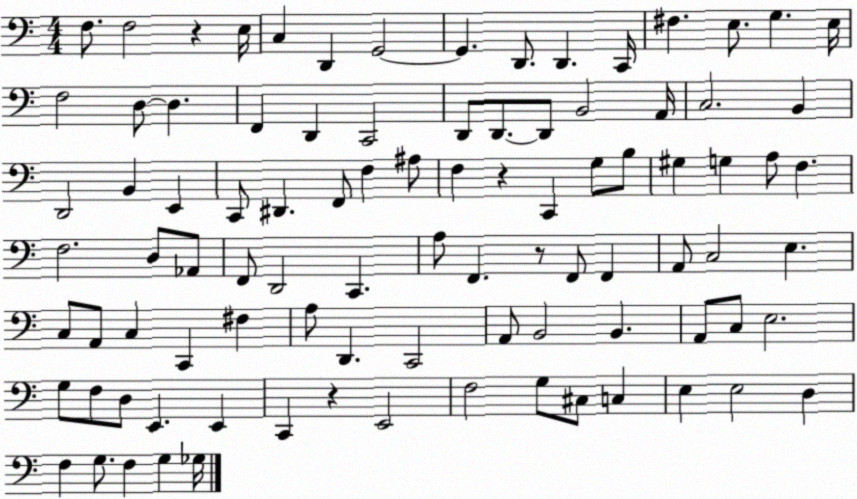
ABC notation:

X:1
T:
M:4/4
L:1/8
K:C clef=bass
F,3/2 F,4 z2 E,/2 | C,2 D,,2 G,,4- | G,,3 D,,3/2 D,,3 C,,/2 | ^F,3 E,3/2 G,3 E,/2 |
F,4 D,- D,3 | F,,2 D,,2 C,,4 | D,, D,,3/2- D,, B,,4 A,,/2 | C,6 B,,2 |
D,,4 B,,2 E,,2 | C,, ^D,,3 F,, F,2 ^A, | F,2 z2 C,,2 G, B, | ^G,2 =G,2 A, F,3 |
F,6 D, _A,, | F,, D,,4 C,,3 | A, F,,3 z F,, F,,2 | A,, C,4 E,3 |
C, A,, C,2 C,,2 ^F,2 | A, D,,3 C,,4 | A,, B,,4 B,,3 | A,, C, E,6 |
G, F, D, E,,3 E,,2 | C,,2 z2 E,,4 | F,4 G, ^C, =C,2 | E,2 E,4 D,2 |
F,2 G,3/2 F,2 G,2 _G,/2 |]